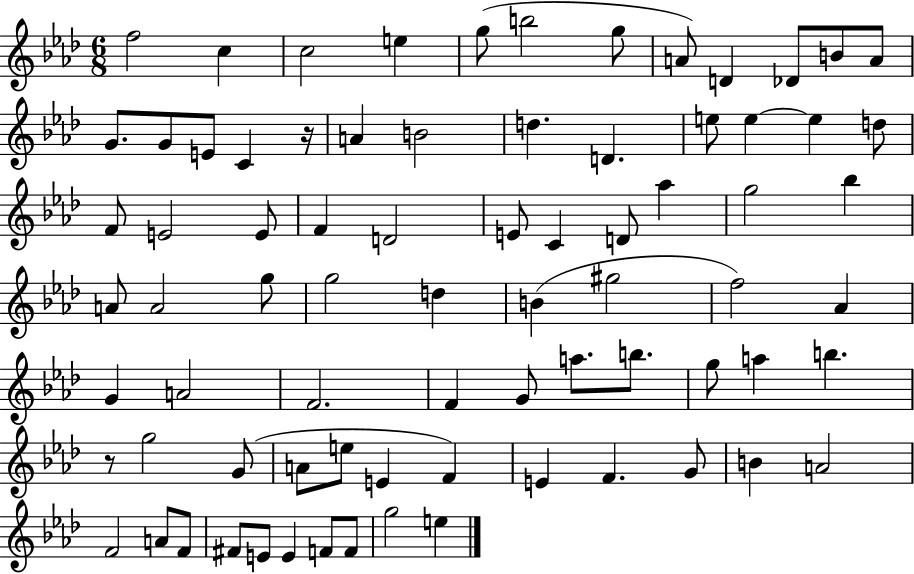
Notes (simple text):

F5/h C5/q C5/h E5/q G5/e B5/h G5/e A4/e D4/q Db4/e B4/e A4/e G4/e. G4/e E4/e C4/q R/s A4/q B4/h D5/q. D4/q. E5/e E5/q E5/q D5/e F4/e E4/h E4/e F4/q D4/h E4/e C4/q D4/e Ab5/q G5/h Bb5/q A4/e A4/h G5/e G5/h D5/q B4/q G#5/h F5/h Ab4/q G4/q A4/h F4/h. F4/q G4/e A5/e. B5/e. G5/e A5/q B5/q. R/e G5/h G4/e A4/e E5/e E4/q F4/q E4/q F4/q. G4/e B4/q A4/h F4/h A4/e F4/e F#4/e E4/e E4/q F4/e F4/e G5/h E5/q